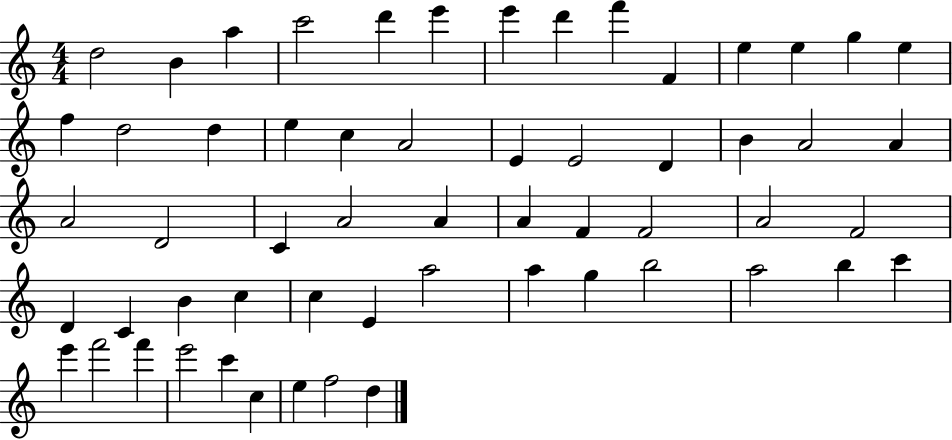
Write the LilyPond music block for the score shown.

{
  \clef treble
  \numericTimeSignature
  \time 4/4
  \key c \major
  d''2 b'4 a''4 | c'''2 d'''4 e'''4 | e'''4 d'''4 f'''4 f'4 | e''4 e''4 g''4 e''4 | \break f''4 d''2 d''4 | e''4 c''4 a'2 | e'4 e'2 d'4 | b'4 a'2 a'4 | \break a'2 d'2 | c'4 a'2 a'4 | a'4 f'4 f'2 | a'2 f'2 | \break d'4 c'4 b'4 c''4 | c''4 e'4 a''2 | a''4 g''4 b''2 | a''2 b''4 c'''4 | \break e'''4 f'''2 f'''4 | e'''2 c'''4 c''4 | e''4 f''2 d''4 | \bar "|."
}